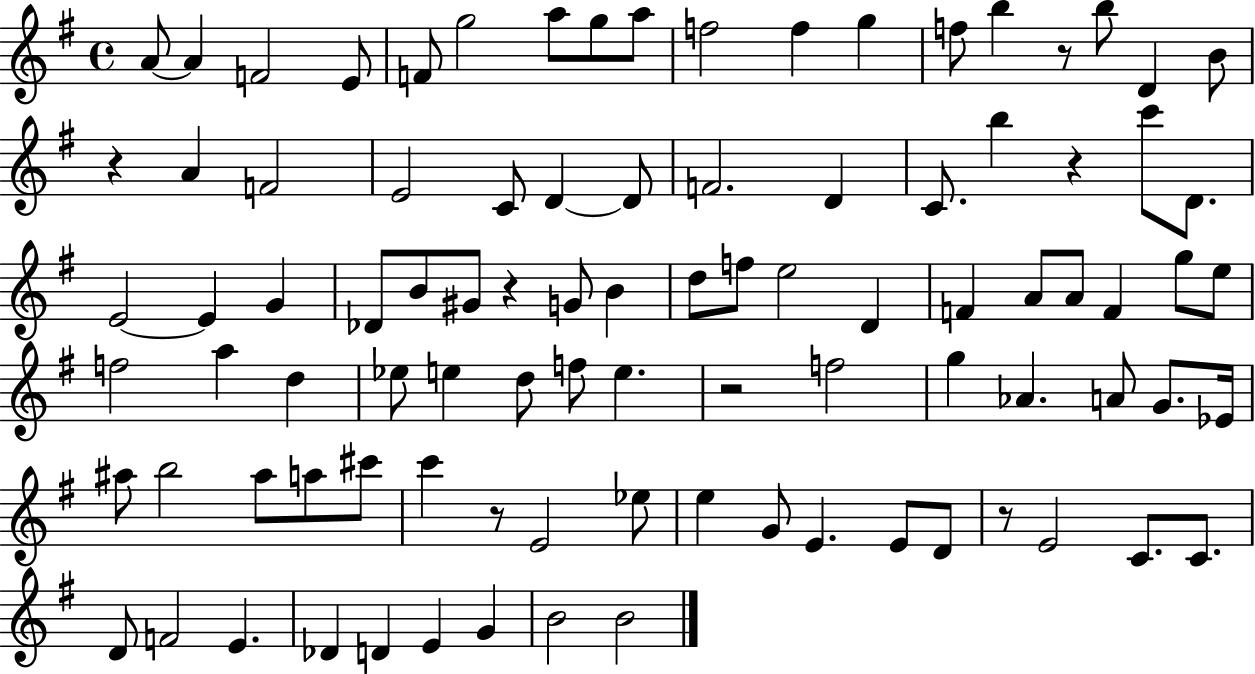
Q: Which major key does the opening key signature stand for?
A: G major